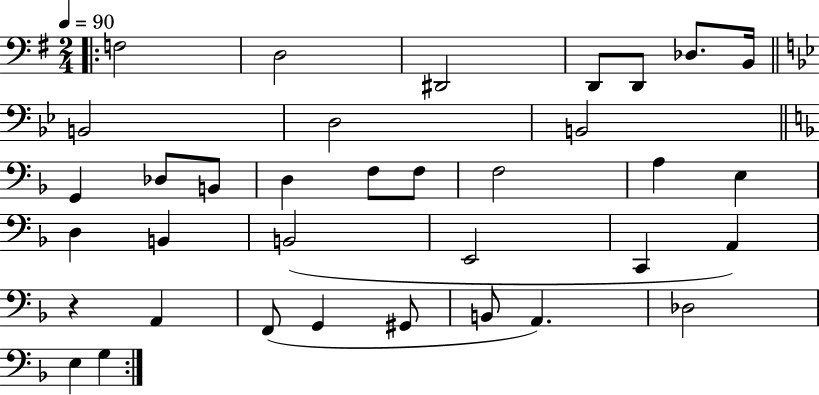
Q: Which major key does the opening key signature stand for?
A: G major